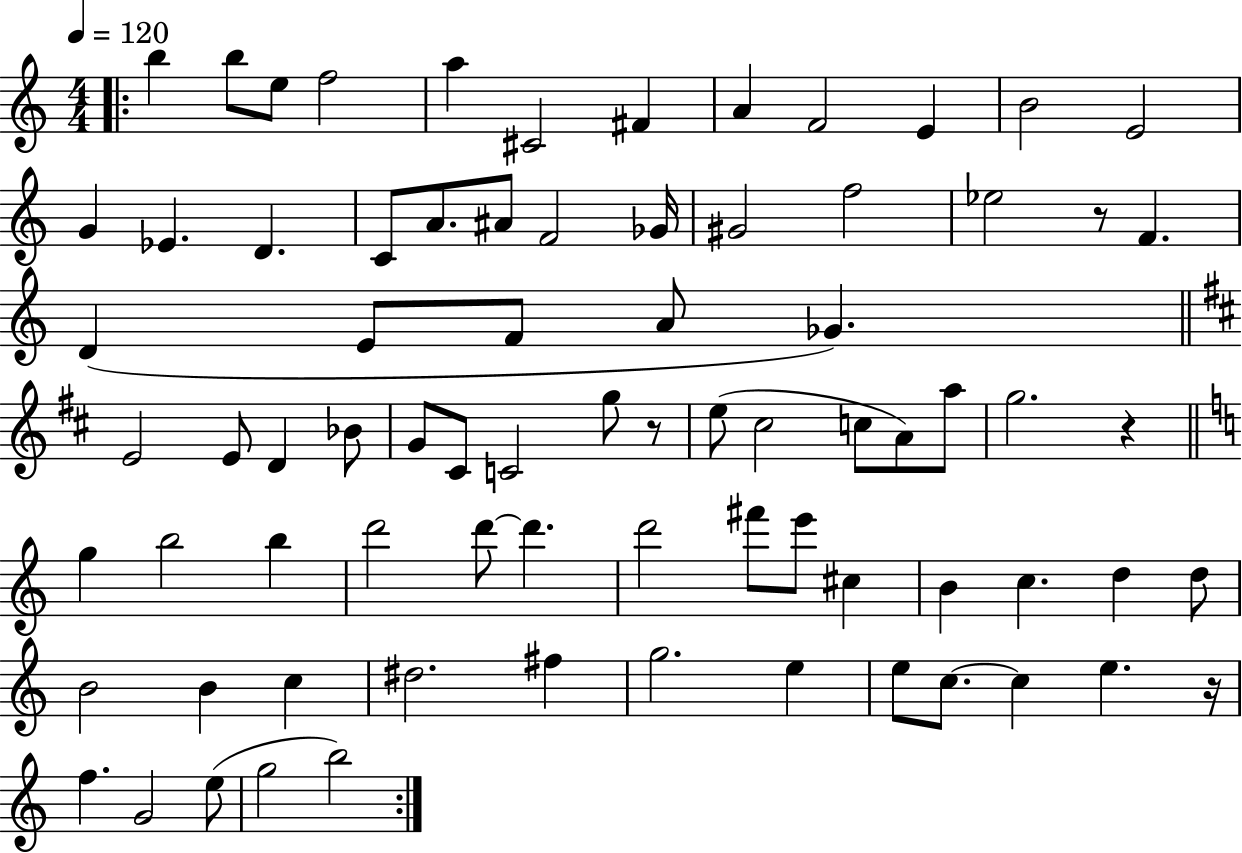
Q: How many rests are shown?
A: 4